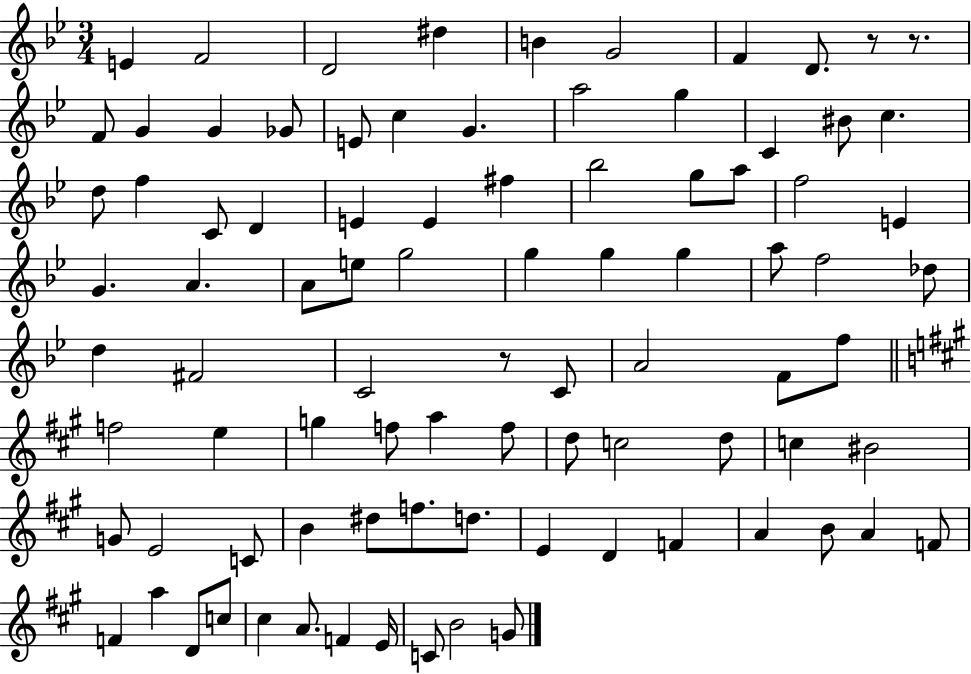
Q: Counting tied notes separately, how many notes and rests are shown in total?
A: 89